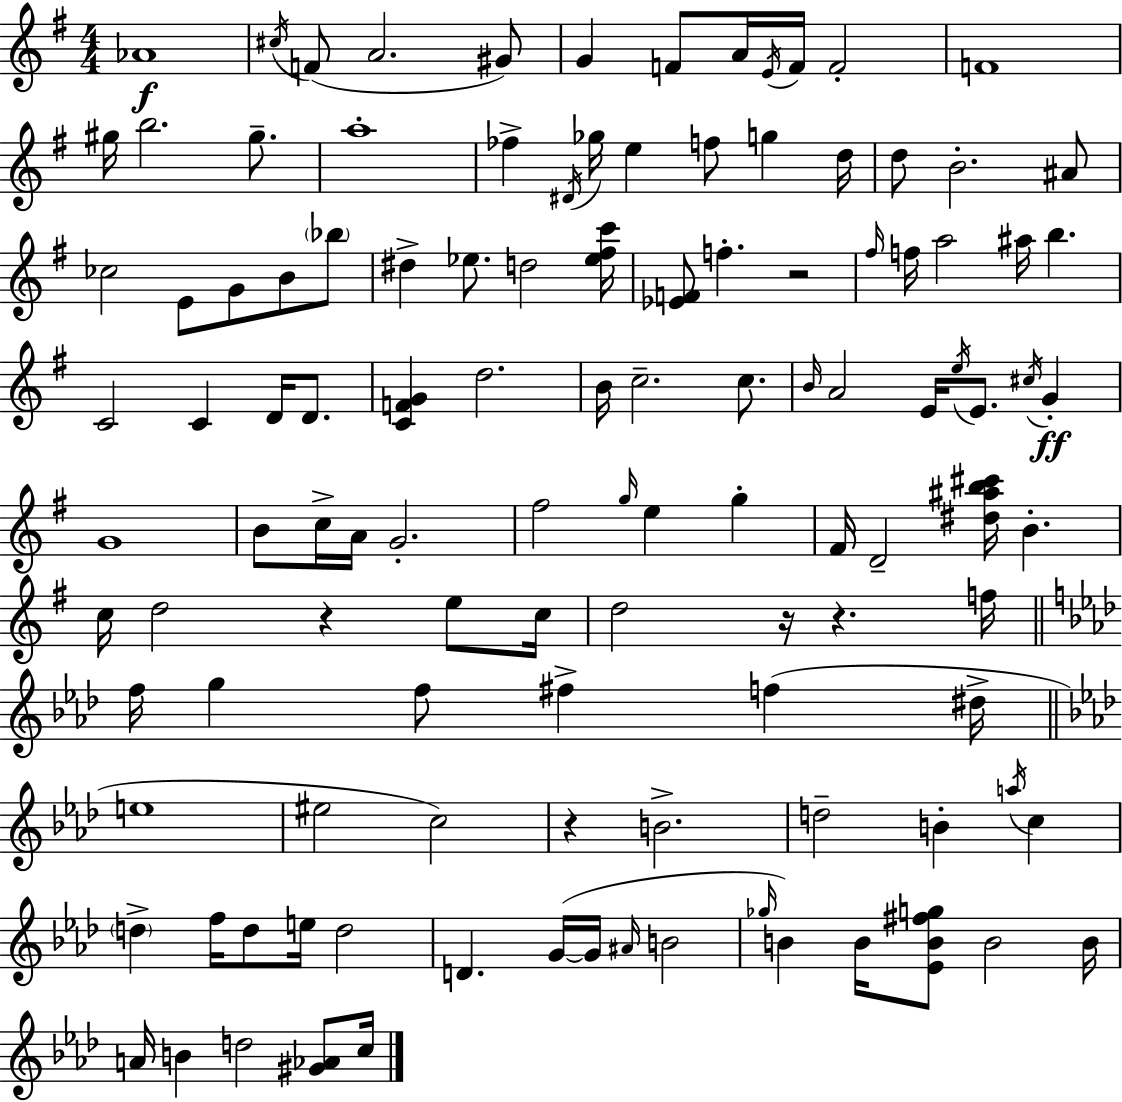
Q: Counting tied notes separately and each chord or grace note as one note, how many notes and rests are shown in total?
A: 117